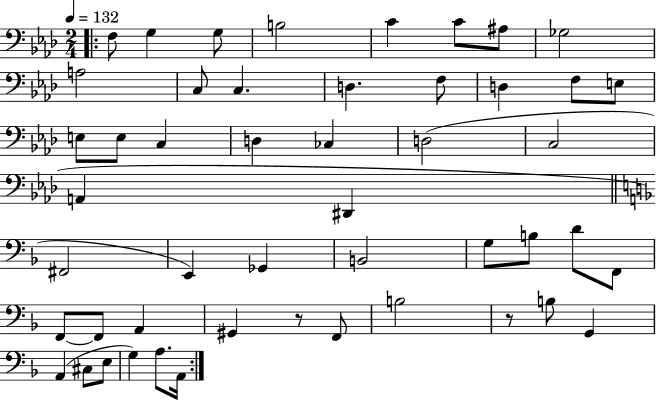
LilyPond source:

{
  \clef bass
  \numericTimeSignature
  \time 2/4
  \key aes \major
  \tempo 4 = 132
  \repeat volta 2 { \bar ".|:" f8 g4 g8 | b2 | c'4 c'8 ais8 | ges2 | \break a2 | c8 c4. | d4. f8 | d4 f8 e8 | \break e8 e8 c4 | d4 ces4 | d2( | c2 | \break a,4 dis,4 | \bar "||" \break \key d \minor fis,2 | e,4) ges,4 | b,2 | g8 b8 d'8 f,8 | \break f,8~ f,8 a,4 | gis,4 r8 f,8 | b2 | r8 b8 g,4 | \break a,4( cis8 e8 | g4) a8. a,16 | }
}